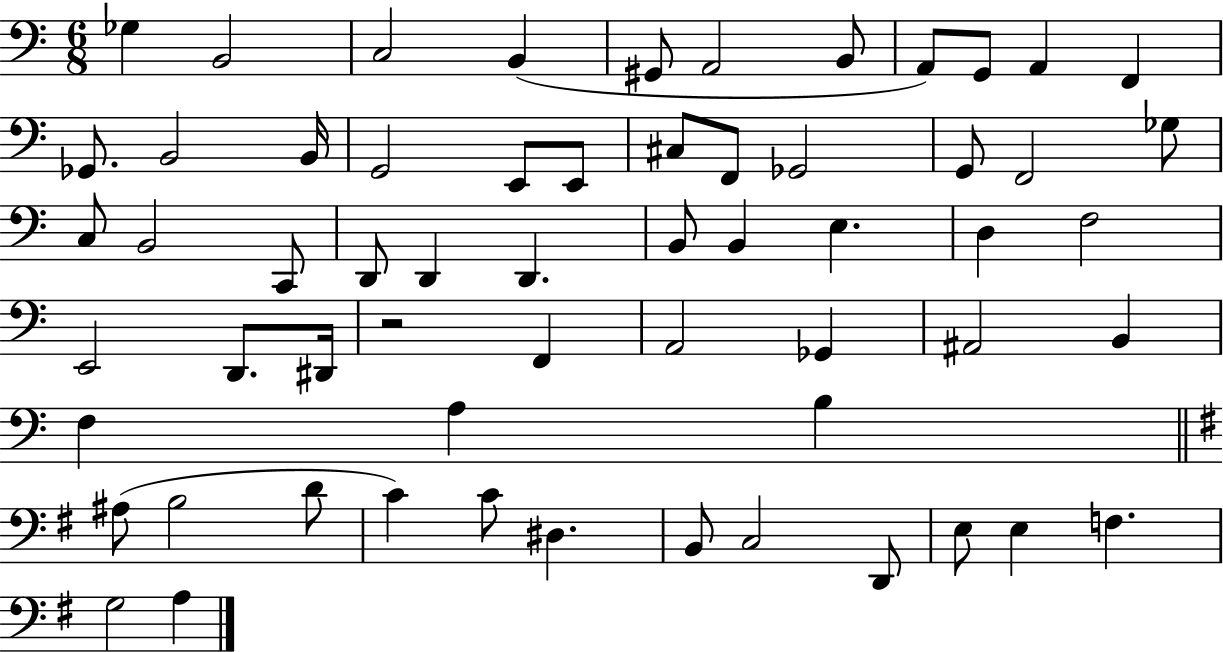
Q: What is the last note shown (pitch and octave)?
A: A3